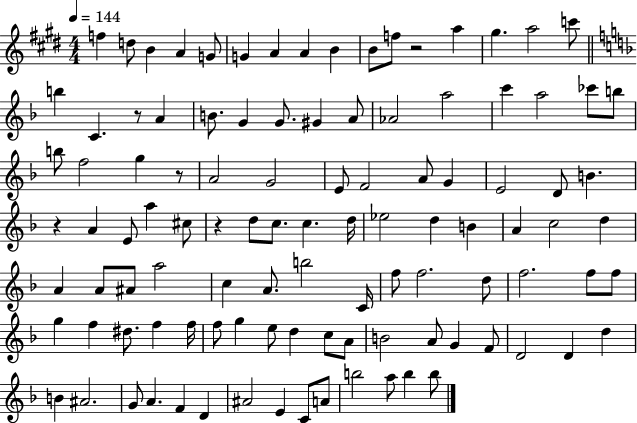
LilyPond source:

{
  \clef treble
  \numericTimeSignature
  \time 4/4
  \key e \major
  \tempo 4 = 144
  f''4 d''8 b'4 a'4 g'8 | g'4 a'4 a'4 b'4 | b'8 f''8 r2 a''4 | gis''4. a''2 c'''8 | \break \bar "||" \break \key f \major b''4 c'4. r8 a'4 | b'8. g'4 g'8. gis'4 a'8 | aes'2 a''2 | c'''4 a''2 ces'''8 b''8 | \break b''8 f''2 g''4 r8 | a'2 g'2 | e'8 f'2 a'8 g'4 | e'2 d'8 b'4. | \break r4 a'4 e'8 a''4 cis''8 | r4 d''8 c''8. c''4. d''16 | ees''2 d''4 b'4 | a'4 c''2 d''4 | \break a'4 a'8 ais'8 a''2 | c''4 a'8. b''2 c'16 | f''8 f''2. d''8 | f''2. f''8 f''8 | \break g''4 f''4 dis''8. f''4 f''16 | f''8 g''4 e''8 d''4 c''8 a'8 | b'2 a'8 g'4 f'8 | d'2 d'4 d''4 | \break b'4 ais'2. | g'8 a'4. f'4 d'4 | ais'2 e'4 c'8 a'8 | b''2 a''8 b''4 b''8 | \break \bar "|."
}